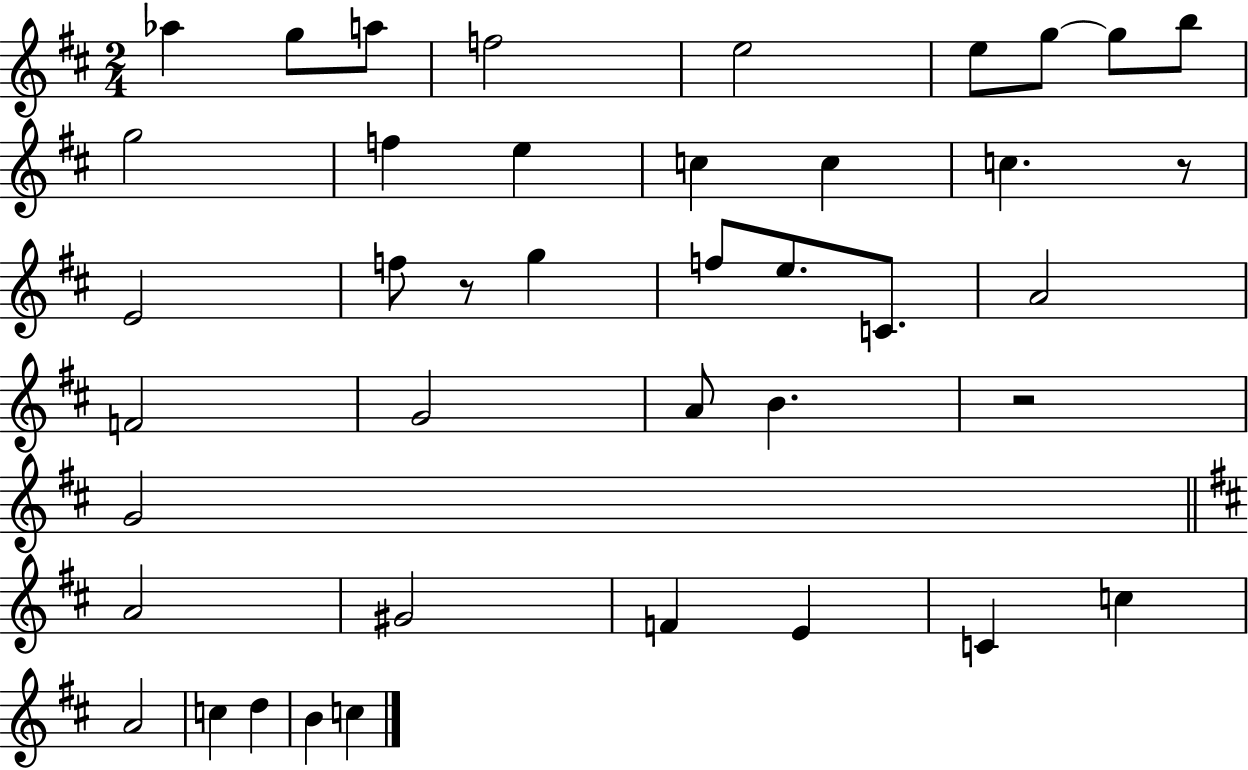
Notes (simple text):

Ab5/q G5/e A5/e F5/h E5/h E5/e G5/e G5/e B5/e G5/h F5/q E5/q C5/q C5/q C5/q. R/e E4/h F5/e R/e G5/q F5/e E5/e. C4/e. A4/h F4/h G4/h A4/e B4/q. R/h G4/h A4/h G#4/h F4/q E4/q C4/q C5/q A4/h C5/q D5/q B4/q C5/q